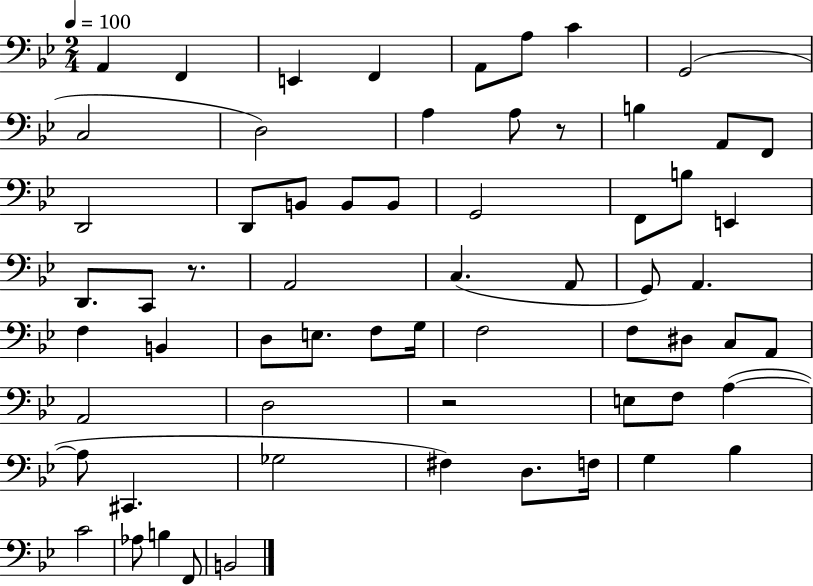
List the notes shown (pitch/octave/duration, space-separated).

A2/q F2/q E2/q F2/q A2/e A3/e C4/q G2/h C3/h D3/h A3/q A3/e R/e B3/q A2/e F2/e D2/h D2/e B2/e B2/e B2/e G2/h F2/e B3/e E2/q D2/e. C2/e R/e. A2/h C3/q. A2/e G2/e A2/q. F3/q B2/q D3/e E3/e. F3/e G3/s F3/h F3/e D#3/e C3/e A2/e A2/h D3/h R/h E3/e F3/e A3/q A3/e C#2/q. Gb3/h F#3/q D3/e. F3/s G3/q Bb3/q C4/h Ab3/e B3/q F2/e B2/h